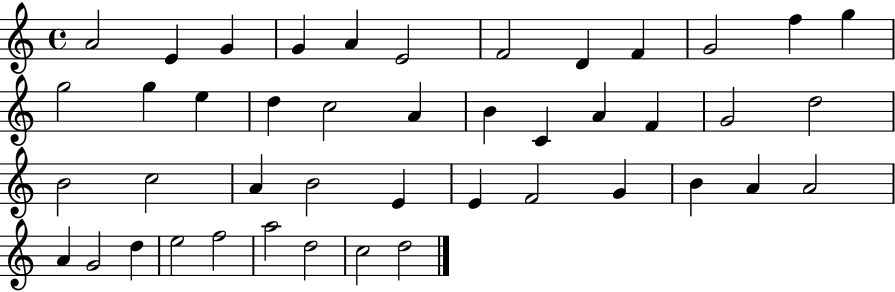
X:1
T:
M:C
L:1/8
K:C
A4 E2 G2 | G2 A2 E4 | F4 D2 F2 | G4 f2 g2 |
g4 g2 e2 | d2 c4 A2 | B2 C2 A2 F2 | G4 d4 |
B4 c4 | A2 B4 E2 | E2 F4 G2 | B2 A2 A4 |
A2 G4 d2 | e4 f4 | a4 d4 | c4 d4 |]